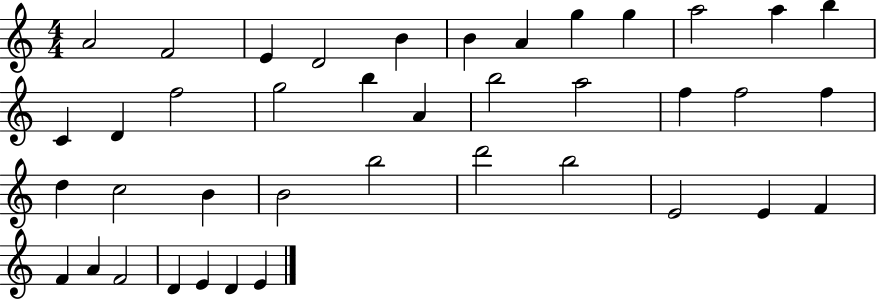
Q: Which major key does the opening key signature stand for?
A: C major